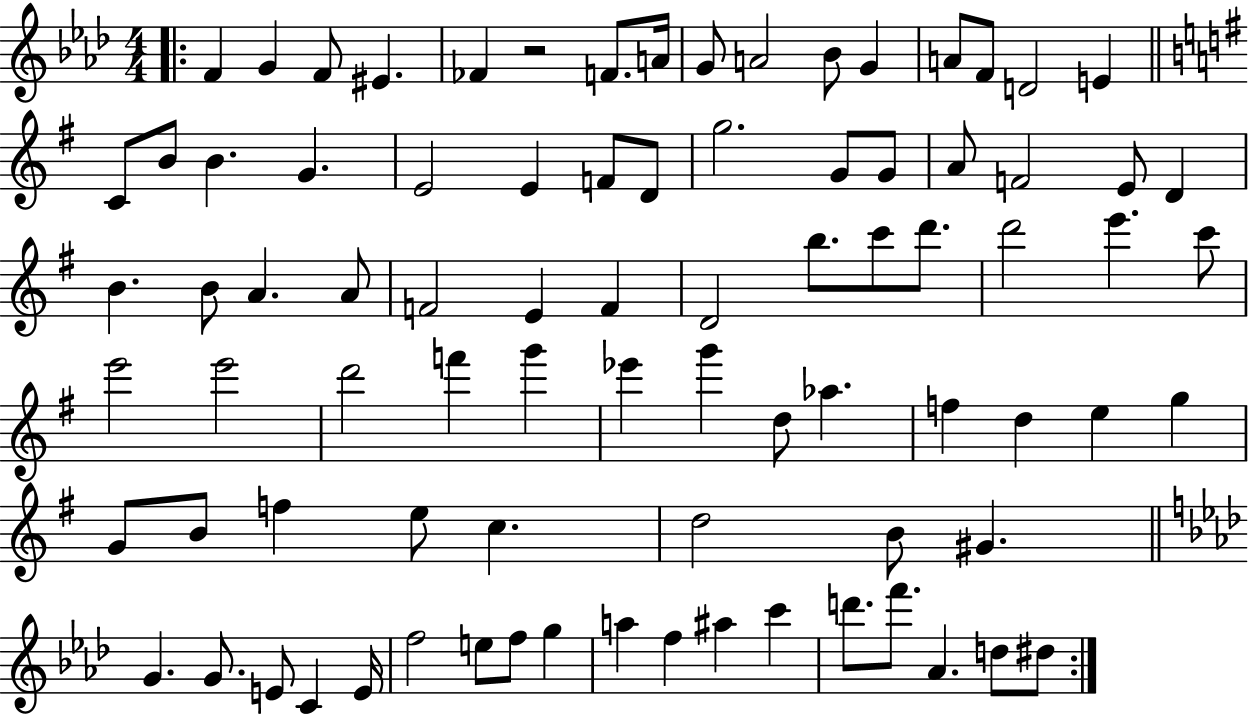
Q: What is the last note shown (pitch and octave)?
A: D#5